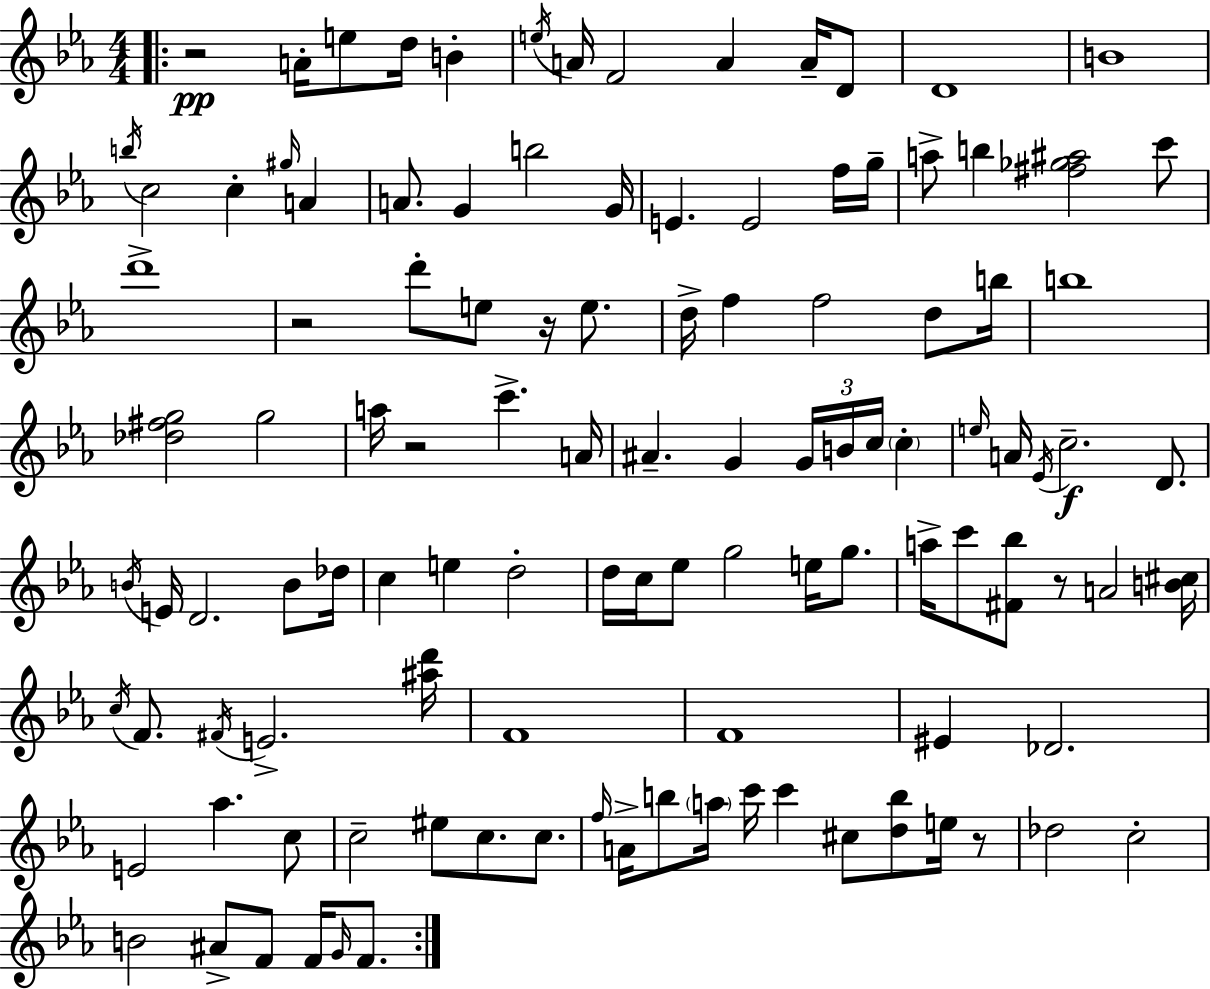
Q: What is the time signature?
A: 4/4